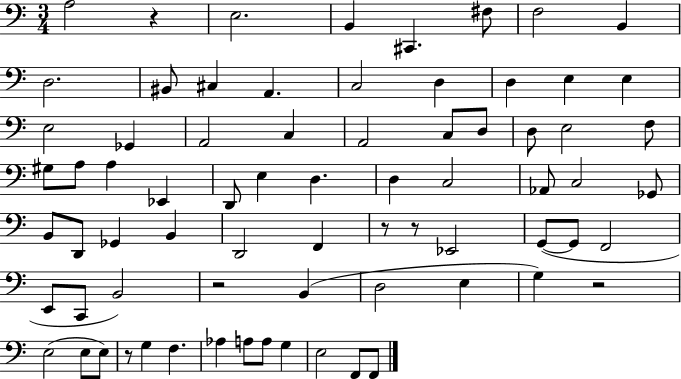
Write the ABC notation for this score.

X:1
T:
M:3/4
L:1/8
K:C clef=bass
A,4 z2 | E,6 | B,,2 ^C,,3 ^F, | F,4 B,,2 |
D,6 | ^B,, ^C,2 A,,3 | C,4 D,2 | D,2 E,2 E,2 |
E,4 _G,,2 | A,,4 C,2 | A,,4 C, D, | D, E,4 F, |
^G, A, A,2 _E,,2 | D,, E,2 D,3 | D,2 C,4 | _A,, C,4 _G,, |
B,, D,, _G,,2 B,,2 | D,,4 F,,2 | z z _E,,4 | (G,,- G,, F,,4 |
E,, C,, B,,4) | z4 (B,,2 | D,4 E,2 | G,2) z4 |
(E,4 E, E,) | z G,2 F,3 | _A,2 =A, =A, G,2 | E,4 F,, F,, |]